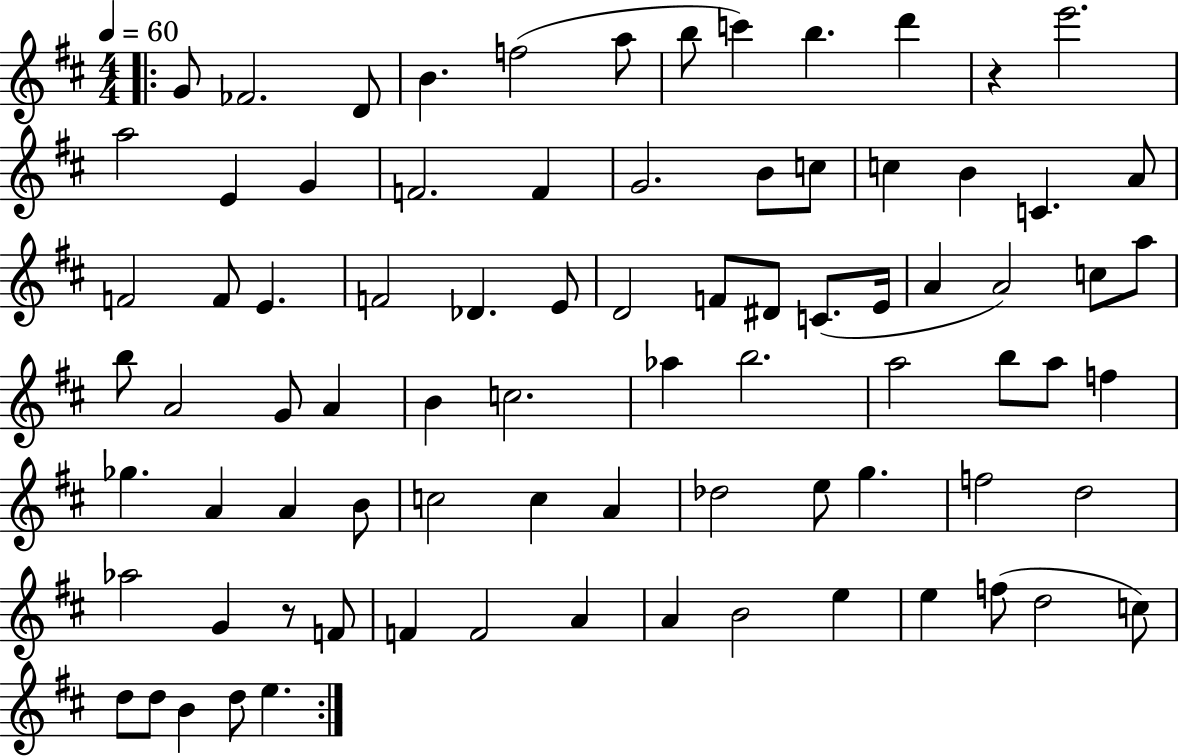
G4/e Fb4/h. D4/e B4/q. F5/h A5/e B5/e C6/q B5/q. D6/q R/q E6/h. A5/h E4/q G4/q F4/h. F4/q G4/h. B4/e C5/e C5/q B4/q C4/q. A4/e F4/h F4/e E4/q. F4/h Db4/q. E4/e D4/h F4/e D#4/e C4/e. E4/s A4/q A4/h C5/e A5/e B5/e A4/h G4/e A4/q B4/q C5/h. Ab5/q B5/h. A5/h B5/e A5/e F5/q Gb5/q. A4/q A4/q B4/e C5/h C5/q A4/q Db5/h E5/e G5/q. F5/h D5/h Ab5/h G4/q R/e F4/e F4/q F4/h A4/q A4/q B4/h E5/q E5/q F5/e D5/h C5/e D5/e D5/e B4/q D5/e E5/q.